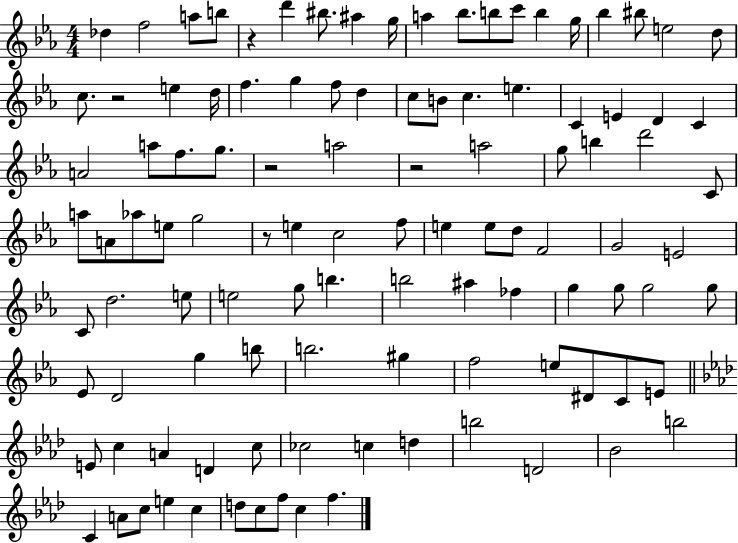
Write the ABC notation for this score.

X:1
T:
M:4/4
L:1/8
K:Eb
_d2 f4 =a =b | z2 d'2 ^b3/2 ^a2 g/2 | =a2 b3/2 =b c' =b2 g/2 | b2 ^b =e4 d |
c3/2 z4 =e2 d/2 | f3 g2 f d2 | c =B c3 =e3 | C2 =E2 D2 C2 |
=A4 =a f3/2 g3/2 | z4 =a4 | z4 =a4 | g =b2 d'4 C |
=a =A _a =e g4 | z =e2 c4 f | =e2 =e d F4 | G4 =E4 |
C d6 =e | =e4 g =b3 | =b4 ^a2 _f2 | g2 g g4 g |
E D4 g2 =b | =b6 ^g2 | f4 =e ^D C =E ||
K:Ab
=E c2 =A2 =D2 c | _c4 =c2 =d2 | =b4 =D4 | B4 =b4 |
C2 =A c =e2 c2 | =d c f c2 f3 |]